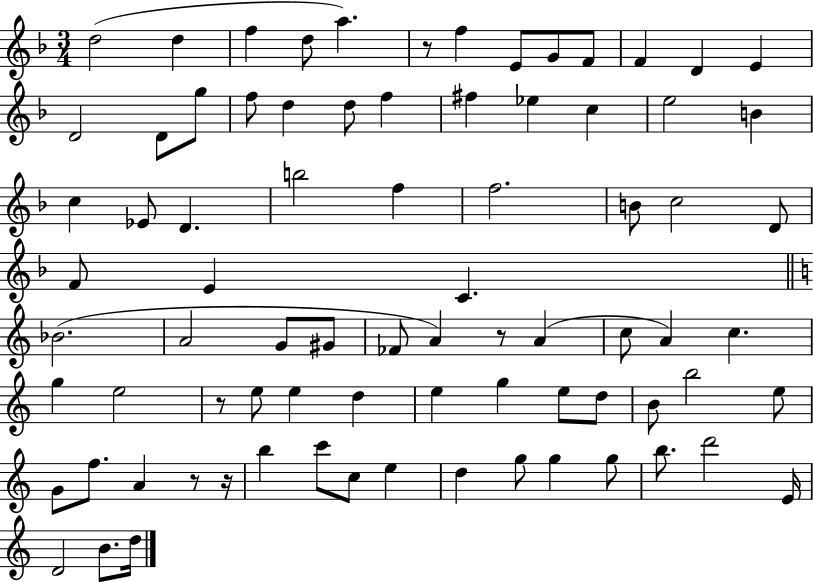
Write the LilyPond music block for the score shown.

{
  \clef treble
  \numericTimeSignature
  \time 3/4
  \key f \major
  d''2( d''4 | f''4 d''8 a''4.) | r8 f''4 e'8 g'8 f'8 | f'4 d'4 e'4 | \break d'2 d'8 g''8 | f''8 d''4 d''8 f''4 | fis''4 ees''4 c''4 | e''2 b'4 | \break c''4 ees'8 d'4. | b''2 f''4 | f''2. | b'8 c''2 d'8 | \break f'8 e'4 c'4. | \bar "||" \break \key c \major bes'2.( | a'2 g'8 gis'8 | fes'8 a'4) r8 a'4( | c''8 a'4) c''4. | \break g''4 e''2 | r8 e''8 e''4 d''4 | e''4 g''4 e''8 d''8 | b'8 b''2 e''8 | \break g'8 f''8. a'4 r8 r16 | b''4 c'''8 c''8 e''4 | d''4 g''8 g''4 g''8 | b''8. d'''2 e'16 | \break d'2 b'8. d''16 | \bar "|."
}